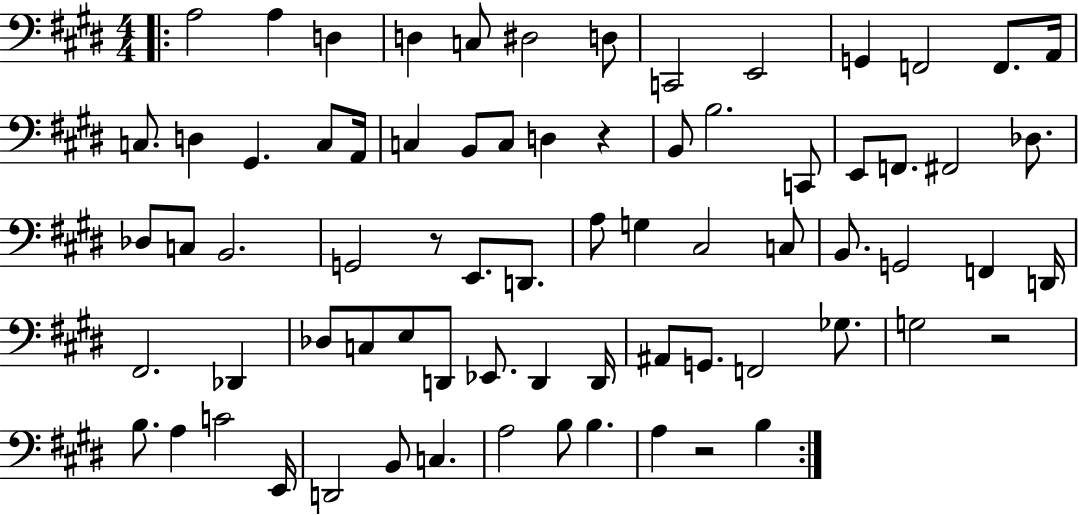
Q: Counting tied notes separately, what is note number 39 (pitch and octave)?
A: C3